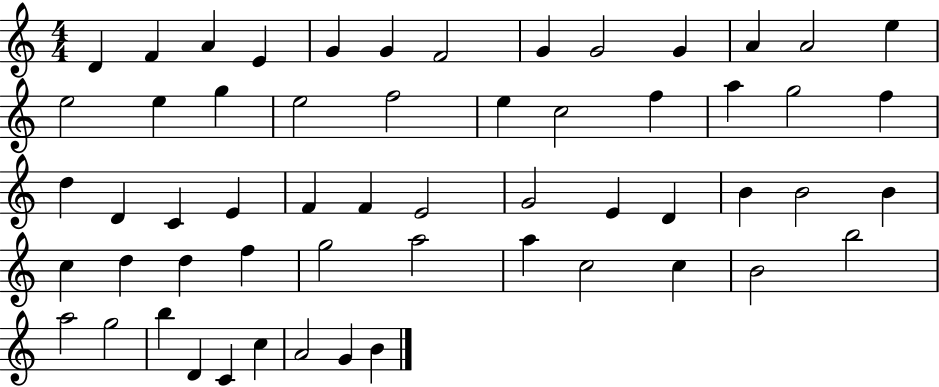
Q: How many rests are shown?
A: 0